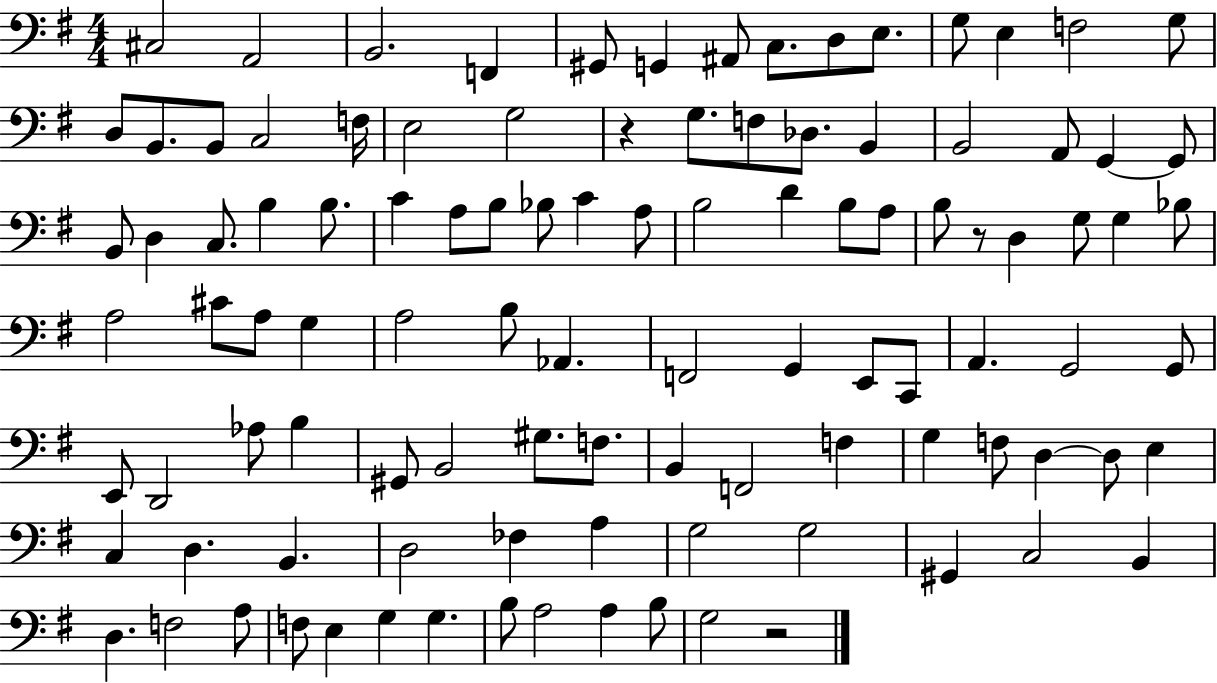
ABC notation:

X:1
T:
M:4/4
L:1/8
K:G clef=bass
^C,4 A,,4 | B,,6 =F,,2 | ^G,, =G,,2 ^A,, C,3/2 D, E,3/2 | G, E,2 =F,4 G, |
D, B,,3/2 B,, C,4 =F,/2 | E,4 G,4 | z2 G,3/2 =F, _D,3/2 B,,2 | B,,4 A,, G,,2- G,, |
B,, D,2 C,3/2 B,2 B,3/2 | C2 A, B, _B, C2 A, | B,4 D2 B, A, | B, z D,2 G, G,2 _B, |
A,4 ^C A, G,2 | A,4 B, _A,,3 | =F,,4 G,,2 E,, C,, | A,,3 G,,4 G,, |
E,, D,,4 _A, B,2 | ^G,, B,,4 ^G,3/2 =F,3/2 | B,,2 =F,,4 =F,2 | G,2 =F, D,2- D, E,2 |
C,2 D,3 B,,3 | D,4 _F,2 A,2 | G,4 G,4 | ^G,,2 C,4 B,,2 |
D,3 =F,4 A, | =F, E,2 G,2 G,3 | B, A,4 A,2 B, | G,4 z4 |]